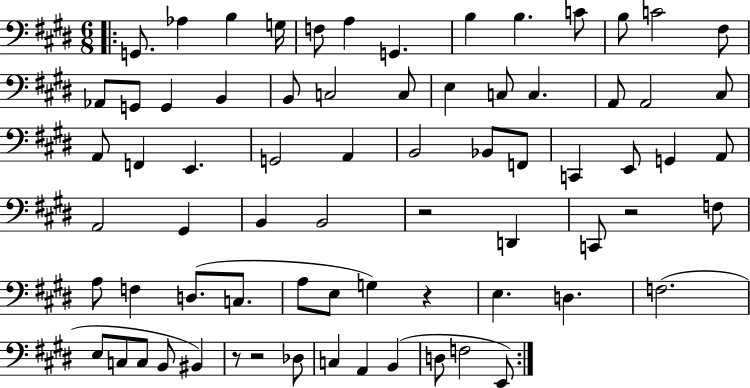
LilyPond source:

{
  \clef bass
  \numericTimeSignature
  \time 6/8
  \key e \major
  \repeat volta 2 { \bar ".|:" g,8. aes4 b4 g16 | f8 a4 g,4. | b4 b4. c'8 | b8 c'2 fis8 | \break aes,8 g,8 g,4 b,4 | b,8 c2 c8 | e4 c8 c4. | a,8 a,2 cis8 | \break a,8 f,4 e,4. | g,2 a,4 | b,2 bes,8 f,8 | c,4 e,8 g,4 a,8 | \break a,2 gis,4 | b,4 b,2 | r2 d,4 | c,8 r2 f8 | \break a8 f4 d8.( c8. | a8 e8 g4) r4 | e4. d4. | f2.( | \break e8 c8 c8 b,8 bis,4) | r8 r2 des8 | c4 a,4 b,4( | d8 f2 e,8) | \break }
}